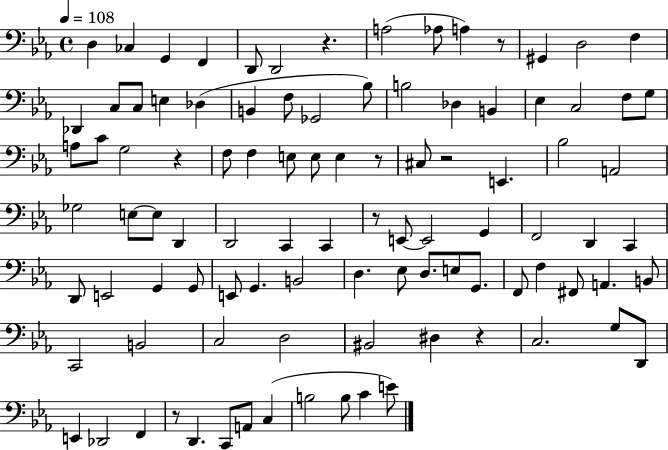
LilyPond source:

{
  \clef bass
  \time 4/4
  \defaultTimeSignature
  \key ees \major
  \tempo 4 = 108
  d4 ces4 g,4 f,4 | d,8 d,2 r4. | a2( aes8 a4) r8 | gis,4 d2 f4 | \break des,4 c8 c8 e4 des4( | b,4 f8 ges,2 bes8) | b2 des4 b,4 | ees4 c2 f8 g8 | \break a8 c'8 g2 r4 | f8 f4 e8 e8 e4 r8 | cis8 r2 e,4. | bes2 a,2 | \break ges2 e8~ e8 d,4 | d,2 c,4 c,4 | r8 e,8~ e,2 g,4 | f,2 d,4 c,4 | \break d,8 e,2 g,4 g,8 | e,8 g,4. b,2 | d4. ees8 d8. e8 g,8. | f,8 f4 fis,8 a,4. b,8 | \break c,2 b,2 | c2 d2 | bis,2 dis4 r4 | c2. g8 d,8 | \break e,4 des,2 f,4 | r8 d,4. c,8 a,8 c4( | b2 b8 c'4 e'8) | \bar "|."
}